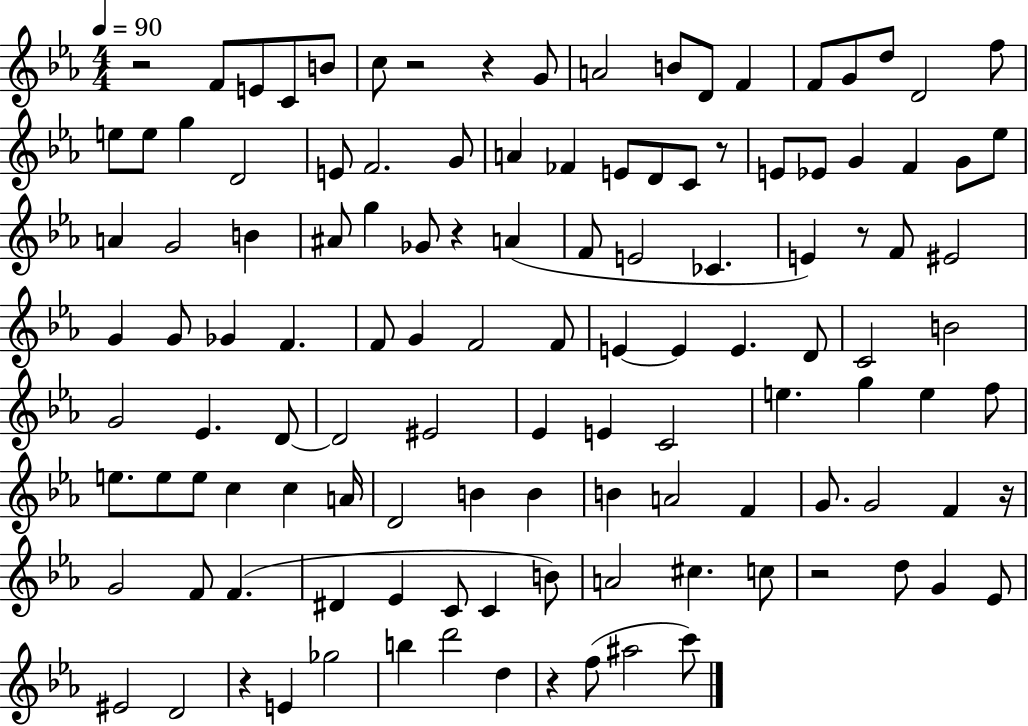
X:1
T:
M:4/4
L:1/8
Q:1/4=90
K:Eb
z4 F =E C =B | c z4 z2 G | =A4 =B D F2 | F G d D4 f |
=e =e g2 D4 | =E F6 G | =A2 _F2 =E D C z | =E _E G2 F2 G _e |
=A2 G4 =B2 | ^A g2 _G z2 (=A2 | F =E4 _C3 | =E2) z F ^E4 |
G2 G _G2 F3 | F G2 F4 F | =E2- =E2 =E3 D | C4 =B4 |
G4 E3 D- | D4 ^E4 | E2 =E2 C4 | =e3 g2 =e2 f |
=e3/2 =e =e c2 c2 =A/2 | D4 =B2 =B2 | =B2 =A4 F2 | G3/2 G4 F2 z/2 |
G4 F (F3 | ^D2 E2 C C2 =B) | =A4 ^c3 =c | z4 d G2 E |
^E4 D4 | z2 =E2 _g4 | =b2 d'4 d2 | z2 (f ^a4 c') |]